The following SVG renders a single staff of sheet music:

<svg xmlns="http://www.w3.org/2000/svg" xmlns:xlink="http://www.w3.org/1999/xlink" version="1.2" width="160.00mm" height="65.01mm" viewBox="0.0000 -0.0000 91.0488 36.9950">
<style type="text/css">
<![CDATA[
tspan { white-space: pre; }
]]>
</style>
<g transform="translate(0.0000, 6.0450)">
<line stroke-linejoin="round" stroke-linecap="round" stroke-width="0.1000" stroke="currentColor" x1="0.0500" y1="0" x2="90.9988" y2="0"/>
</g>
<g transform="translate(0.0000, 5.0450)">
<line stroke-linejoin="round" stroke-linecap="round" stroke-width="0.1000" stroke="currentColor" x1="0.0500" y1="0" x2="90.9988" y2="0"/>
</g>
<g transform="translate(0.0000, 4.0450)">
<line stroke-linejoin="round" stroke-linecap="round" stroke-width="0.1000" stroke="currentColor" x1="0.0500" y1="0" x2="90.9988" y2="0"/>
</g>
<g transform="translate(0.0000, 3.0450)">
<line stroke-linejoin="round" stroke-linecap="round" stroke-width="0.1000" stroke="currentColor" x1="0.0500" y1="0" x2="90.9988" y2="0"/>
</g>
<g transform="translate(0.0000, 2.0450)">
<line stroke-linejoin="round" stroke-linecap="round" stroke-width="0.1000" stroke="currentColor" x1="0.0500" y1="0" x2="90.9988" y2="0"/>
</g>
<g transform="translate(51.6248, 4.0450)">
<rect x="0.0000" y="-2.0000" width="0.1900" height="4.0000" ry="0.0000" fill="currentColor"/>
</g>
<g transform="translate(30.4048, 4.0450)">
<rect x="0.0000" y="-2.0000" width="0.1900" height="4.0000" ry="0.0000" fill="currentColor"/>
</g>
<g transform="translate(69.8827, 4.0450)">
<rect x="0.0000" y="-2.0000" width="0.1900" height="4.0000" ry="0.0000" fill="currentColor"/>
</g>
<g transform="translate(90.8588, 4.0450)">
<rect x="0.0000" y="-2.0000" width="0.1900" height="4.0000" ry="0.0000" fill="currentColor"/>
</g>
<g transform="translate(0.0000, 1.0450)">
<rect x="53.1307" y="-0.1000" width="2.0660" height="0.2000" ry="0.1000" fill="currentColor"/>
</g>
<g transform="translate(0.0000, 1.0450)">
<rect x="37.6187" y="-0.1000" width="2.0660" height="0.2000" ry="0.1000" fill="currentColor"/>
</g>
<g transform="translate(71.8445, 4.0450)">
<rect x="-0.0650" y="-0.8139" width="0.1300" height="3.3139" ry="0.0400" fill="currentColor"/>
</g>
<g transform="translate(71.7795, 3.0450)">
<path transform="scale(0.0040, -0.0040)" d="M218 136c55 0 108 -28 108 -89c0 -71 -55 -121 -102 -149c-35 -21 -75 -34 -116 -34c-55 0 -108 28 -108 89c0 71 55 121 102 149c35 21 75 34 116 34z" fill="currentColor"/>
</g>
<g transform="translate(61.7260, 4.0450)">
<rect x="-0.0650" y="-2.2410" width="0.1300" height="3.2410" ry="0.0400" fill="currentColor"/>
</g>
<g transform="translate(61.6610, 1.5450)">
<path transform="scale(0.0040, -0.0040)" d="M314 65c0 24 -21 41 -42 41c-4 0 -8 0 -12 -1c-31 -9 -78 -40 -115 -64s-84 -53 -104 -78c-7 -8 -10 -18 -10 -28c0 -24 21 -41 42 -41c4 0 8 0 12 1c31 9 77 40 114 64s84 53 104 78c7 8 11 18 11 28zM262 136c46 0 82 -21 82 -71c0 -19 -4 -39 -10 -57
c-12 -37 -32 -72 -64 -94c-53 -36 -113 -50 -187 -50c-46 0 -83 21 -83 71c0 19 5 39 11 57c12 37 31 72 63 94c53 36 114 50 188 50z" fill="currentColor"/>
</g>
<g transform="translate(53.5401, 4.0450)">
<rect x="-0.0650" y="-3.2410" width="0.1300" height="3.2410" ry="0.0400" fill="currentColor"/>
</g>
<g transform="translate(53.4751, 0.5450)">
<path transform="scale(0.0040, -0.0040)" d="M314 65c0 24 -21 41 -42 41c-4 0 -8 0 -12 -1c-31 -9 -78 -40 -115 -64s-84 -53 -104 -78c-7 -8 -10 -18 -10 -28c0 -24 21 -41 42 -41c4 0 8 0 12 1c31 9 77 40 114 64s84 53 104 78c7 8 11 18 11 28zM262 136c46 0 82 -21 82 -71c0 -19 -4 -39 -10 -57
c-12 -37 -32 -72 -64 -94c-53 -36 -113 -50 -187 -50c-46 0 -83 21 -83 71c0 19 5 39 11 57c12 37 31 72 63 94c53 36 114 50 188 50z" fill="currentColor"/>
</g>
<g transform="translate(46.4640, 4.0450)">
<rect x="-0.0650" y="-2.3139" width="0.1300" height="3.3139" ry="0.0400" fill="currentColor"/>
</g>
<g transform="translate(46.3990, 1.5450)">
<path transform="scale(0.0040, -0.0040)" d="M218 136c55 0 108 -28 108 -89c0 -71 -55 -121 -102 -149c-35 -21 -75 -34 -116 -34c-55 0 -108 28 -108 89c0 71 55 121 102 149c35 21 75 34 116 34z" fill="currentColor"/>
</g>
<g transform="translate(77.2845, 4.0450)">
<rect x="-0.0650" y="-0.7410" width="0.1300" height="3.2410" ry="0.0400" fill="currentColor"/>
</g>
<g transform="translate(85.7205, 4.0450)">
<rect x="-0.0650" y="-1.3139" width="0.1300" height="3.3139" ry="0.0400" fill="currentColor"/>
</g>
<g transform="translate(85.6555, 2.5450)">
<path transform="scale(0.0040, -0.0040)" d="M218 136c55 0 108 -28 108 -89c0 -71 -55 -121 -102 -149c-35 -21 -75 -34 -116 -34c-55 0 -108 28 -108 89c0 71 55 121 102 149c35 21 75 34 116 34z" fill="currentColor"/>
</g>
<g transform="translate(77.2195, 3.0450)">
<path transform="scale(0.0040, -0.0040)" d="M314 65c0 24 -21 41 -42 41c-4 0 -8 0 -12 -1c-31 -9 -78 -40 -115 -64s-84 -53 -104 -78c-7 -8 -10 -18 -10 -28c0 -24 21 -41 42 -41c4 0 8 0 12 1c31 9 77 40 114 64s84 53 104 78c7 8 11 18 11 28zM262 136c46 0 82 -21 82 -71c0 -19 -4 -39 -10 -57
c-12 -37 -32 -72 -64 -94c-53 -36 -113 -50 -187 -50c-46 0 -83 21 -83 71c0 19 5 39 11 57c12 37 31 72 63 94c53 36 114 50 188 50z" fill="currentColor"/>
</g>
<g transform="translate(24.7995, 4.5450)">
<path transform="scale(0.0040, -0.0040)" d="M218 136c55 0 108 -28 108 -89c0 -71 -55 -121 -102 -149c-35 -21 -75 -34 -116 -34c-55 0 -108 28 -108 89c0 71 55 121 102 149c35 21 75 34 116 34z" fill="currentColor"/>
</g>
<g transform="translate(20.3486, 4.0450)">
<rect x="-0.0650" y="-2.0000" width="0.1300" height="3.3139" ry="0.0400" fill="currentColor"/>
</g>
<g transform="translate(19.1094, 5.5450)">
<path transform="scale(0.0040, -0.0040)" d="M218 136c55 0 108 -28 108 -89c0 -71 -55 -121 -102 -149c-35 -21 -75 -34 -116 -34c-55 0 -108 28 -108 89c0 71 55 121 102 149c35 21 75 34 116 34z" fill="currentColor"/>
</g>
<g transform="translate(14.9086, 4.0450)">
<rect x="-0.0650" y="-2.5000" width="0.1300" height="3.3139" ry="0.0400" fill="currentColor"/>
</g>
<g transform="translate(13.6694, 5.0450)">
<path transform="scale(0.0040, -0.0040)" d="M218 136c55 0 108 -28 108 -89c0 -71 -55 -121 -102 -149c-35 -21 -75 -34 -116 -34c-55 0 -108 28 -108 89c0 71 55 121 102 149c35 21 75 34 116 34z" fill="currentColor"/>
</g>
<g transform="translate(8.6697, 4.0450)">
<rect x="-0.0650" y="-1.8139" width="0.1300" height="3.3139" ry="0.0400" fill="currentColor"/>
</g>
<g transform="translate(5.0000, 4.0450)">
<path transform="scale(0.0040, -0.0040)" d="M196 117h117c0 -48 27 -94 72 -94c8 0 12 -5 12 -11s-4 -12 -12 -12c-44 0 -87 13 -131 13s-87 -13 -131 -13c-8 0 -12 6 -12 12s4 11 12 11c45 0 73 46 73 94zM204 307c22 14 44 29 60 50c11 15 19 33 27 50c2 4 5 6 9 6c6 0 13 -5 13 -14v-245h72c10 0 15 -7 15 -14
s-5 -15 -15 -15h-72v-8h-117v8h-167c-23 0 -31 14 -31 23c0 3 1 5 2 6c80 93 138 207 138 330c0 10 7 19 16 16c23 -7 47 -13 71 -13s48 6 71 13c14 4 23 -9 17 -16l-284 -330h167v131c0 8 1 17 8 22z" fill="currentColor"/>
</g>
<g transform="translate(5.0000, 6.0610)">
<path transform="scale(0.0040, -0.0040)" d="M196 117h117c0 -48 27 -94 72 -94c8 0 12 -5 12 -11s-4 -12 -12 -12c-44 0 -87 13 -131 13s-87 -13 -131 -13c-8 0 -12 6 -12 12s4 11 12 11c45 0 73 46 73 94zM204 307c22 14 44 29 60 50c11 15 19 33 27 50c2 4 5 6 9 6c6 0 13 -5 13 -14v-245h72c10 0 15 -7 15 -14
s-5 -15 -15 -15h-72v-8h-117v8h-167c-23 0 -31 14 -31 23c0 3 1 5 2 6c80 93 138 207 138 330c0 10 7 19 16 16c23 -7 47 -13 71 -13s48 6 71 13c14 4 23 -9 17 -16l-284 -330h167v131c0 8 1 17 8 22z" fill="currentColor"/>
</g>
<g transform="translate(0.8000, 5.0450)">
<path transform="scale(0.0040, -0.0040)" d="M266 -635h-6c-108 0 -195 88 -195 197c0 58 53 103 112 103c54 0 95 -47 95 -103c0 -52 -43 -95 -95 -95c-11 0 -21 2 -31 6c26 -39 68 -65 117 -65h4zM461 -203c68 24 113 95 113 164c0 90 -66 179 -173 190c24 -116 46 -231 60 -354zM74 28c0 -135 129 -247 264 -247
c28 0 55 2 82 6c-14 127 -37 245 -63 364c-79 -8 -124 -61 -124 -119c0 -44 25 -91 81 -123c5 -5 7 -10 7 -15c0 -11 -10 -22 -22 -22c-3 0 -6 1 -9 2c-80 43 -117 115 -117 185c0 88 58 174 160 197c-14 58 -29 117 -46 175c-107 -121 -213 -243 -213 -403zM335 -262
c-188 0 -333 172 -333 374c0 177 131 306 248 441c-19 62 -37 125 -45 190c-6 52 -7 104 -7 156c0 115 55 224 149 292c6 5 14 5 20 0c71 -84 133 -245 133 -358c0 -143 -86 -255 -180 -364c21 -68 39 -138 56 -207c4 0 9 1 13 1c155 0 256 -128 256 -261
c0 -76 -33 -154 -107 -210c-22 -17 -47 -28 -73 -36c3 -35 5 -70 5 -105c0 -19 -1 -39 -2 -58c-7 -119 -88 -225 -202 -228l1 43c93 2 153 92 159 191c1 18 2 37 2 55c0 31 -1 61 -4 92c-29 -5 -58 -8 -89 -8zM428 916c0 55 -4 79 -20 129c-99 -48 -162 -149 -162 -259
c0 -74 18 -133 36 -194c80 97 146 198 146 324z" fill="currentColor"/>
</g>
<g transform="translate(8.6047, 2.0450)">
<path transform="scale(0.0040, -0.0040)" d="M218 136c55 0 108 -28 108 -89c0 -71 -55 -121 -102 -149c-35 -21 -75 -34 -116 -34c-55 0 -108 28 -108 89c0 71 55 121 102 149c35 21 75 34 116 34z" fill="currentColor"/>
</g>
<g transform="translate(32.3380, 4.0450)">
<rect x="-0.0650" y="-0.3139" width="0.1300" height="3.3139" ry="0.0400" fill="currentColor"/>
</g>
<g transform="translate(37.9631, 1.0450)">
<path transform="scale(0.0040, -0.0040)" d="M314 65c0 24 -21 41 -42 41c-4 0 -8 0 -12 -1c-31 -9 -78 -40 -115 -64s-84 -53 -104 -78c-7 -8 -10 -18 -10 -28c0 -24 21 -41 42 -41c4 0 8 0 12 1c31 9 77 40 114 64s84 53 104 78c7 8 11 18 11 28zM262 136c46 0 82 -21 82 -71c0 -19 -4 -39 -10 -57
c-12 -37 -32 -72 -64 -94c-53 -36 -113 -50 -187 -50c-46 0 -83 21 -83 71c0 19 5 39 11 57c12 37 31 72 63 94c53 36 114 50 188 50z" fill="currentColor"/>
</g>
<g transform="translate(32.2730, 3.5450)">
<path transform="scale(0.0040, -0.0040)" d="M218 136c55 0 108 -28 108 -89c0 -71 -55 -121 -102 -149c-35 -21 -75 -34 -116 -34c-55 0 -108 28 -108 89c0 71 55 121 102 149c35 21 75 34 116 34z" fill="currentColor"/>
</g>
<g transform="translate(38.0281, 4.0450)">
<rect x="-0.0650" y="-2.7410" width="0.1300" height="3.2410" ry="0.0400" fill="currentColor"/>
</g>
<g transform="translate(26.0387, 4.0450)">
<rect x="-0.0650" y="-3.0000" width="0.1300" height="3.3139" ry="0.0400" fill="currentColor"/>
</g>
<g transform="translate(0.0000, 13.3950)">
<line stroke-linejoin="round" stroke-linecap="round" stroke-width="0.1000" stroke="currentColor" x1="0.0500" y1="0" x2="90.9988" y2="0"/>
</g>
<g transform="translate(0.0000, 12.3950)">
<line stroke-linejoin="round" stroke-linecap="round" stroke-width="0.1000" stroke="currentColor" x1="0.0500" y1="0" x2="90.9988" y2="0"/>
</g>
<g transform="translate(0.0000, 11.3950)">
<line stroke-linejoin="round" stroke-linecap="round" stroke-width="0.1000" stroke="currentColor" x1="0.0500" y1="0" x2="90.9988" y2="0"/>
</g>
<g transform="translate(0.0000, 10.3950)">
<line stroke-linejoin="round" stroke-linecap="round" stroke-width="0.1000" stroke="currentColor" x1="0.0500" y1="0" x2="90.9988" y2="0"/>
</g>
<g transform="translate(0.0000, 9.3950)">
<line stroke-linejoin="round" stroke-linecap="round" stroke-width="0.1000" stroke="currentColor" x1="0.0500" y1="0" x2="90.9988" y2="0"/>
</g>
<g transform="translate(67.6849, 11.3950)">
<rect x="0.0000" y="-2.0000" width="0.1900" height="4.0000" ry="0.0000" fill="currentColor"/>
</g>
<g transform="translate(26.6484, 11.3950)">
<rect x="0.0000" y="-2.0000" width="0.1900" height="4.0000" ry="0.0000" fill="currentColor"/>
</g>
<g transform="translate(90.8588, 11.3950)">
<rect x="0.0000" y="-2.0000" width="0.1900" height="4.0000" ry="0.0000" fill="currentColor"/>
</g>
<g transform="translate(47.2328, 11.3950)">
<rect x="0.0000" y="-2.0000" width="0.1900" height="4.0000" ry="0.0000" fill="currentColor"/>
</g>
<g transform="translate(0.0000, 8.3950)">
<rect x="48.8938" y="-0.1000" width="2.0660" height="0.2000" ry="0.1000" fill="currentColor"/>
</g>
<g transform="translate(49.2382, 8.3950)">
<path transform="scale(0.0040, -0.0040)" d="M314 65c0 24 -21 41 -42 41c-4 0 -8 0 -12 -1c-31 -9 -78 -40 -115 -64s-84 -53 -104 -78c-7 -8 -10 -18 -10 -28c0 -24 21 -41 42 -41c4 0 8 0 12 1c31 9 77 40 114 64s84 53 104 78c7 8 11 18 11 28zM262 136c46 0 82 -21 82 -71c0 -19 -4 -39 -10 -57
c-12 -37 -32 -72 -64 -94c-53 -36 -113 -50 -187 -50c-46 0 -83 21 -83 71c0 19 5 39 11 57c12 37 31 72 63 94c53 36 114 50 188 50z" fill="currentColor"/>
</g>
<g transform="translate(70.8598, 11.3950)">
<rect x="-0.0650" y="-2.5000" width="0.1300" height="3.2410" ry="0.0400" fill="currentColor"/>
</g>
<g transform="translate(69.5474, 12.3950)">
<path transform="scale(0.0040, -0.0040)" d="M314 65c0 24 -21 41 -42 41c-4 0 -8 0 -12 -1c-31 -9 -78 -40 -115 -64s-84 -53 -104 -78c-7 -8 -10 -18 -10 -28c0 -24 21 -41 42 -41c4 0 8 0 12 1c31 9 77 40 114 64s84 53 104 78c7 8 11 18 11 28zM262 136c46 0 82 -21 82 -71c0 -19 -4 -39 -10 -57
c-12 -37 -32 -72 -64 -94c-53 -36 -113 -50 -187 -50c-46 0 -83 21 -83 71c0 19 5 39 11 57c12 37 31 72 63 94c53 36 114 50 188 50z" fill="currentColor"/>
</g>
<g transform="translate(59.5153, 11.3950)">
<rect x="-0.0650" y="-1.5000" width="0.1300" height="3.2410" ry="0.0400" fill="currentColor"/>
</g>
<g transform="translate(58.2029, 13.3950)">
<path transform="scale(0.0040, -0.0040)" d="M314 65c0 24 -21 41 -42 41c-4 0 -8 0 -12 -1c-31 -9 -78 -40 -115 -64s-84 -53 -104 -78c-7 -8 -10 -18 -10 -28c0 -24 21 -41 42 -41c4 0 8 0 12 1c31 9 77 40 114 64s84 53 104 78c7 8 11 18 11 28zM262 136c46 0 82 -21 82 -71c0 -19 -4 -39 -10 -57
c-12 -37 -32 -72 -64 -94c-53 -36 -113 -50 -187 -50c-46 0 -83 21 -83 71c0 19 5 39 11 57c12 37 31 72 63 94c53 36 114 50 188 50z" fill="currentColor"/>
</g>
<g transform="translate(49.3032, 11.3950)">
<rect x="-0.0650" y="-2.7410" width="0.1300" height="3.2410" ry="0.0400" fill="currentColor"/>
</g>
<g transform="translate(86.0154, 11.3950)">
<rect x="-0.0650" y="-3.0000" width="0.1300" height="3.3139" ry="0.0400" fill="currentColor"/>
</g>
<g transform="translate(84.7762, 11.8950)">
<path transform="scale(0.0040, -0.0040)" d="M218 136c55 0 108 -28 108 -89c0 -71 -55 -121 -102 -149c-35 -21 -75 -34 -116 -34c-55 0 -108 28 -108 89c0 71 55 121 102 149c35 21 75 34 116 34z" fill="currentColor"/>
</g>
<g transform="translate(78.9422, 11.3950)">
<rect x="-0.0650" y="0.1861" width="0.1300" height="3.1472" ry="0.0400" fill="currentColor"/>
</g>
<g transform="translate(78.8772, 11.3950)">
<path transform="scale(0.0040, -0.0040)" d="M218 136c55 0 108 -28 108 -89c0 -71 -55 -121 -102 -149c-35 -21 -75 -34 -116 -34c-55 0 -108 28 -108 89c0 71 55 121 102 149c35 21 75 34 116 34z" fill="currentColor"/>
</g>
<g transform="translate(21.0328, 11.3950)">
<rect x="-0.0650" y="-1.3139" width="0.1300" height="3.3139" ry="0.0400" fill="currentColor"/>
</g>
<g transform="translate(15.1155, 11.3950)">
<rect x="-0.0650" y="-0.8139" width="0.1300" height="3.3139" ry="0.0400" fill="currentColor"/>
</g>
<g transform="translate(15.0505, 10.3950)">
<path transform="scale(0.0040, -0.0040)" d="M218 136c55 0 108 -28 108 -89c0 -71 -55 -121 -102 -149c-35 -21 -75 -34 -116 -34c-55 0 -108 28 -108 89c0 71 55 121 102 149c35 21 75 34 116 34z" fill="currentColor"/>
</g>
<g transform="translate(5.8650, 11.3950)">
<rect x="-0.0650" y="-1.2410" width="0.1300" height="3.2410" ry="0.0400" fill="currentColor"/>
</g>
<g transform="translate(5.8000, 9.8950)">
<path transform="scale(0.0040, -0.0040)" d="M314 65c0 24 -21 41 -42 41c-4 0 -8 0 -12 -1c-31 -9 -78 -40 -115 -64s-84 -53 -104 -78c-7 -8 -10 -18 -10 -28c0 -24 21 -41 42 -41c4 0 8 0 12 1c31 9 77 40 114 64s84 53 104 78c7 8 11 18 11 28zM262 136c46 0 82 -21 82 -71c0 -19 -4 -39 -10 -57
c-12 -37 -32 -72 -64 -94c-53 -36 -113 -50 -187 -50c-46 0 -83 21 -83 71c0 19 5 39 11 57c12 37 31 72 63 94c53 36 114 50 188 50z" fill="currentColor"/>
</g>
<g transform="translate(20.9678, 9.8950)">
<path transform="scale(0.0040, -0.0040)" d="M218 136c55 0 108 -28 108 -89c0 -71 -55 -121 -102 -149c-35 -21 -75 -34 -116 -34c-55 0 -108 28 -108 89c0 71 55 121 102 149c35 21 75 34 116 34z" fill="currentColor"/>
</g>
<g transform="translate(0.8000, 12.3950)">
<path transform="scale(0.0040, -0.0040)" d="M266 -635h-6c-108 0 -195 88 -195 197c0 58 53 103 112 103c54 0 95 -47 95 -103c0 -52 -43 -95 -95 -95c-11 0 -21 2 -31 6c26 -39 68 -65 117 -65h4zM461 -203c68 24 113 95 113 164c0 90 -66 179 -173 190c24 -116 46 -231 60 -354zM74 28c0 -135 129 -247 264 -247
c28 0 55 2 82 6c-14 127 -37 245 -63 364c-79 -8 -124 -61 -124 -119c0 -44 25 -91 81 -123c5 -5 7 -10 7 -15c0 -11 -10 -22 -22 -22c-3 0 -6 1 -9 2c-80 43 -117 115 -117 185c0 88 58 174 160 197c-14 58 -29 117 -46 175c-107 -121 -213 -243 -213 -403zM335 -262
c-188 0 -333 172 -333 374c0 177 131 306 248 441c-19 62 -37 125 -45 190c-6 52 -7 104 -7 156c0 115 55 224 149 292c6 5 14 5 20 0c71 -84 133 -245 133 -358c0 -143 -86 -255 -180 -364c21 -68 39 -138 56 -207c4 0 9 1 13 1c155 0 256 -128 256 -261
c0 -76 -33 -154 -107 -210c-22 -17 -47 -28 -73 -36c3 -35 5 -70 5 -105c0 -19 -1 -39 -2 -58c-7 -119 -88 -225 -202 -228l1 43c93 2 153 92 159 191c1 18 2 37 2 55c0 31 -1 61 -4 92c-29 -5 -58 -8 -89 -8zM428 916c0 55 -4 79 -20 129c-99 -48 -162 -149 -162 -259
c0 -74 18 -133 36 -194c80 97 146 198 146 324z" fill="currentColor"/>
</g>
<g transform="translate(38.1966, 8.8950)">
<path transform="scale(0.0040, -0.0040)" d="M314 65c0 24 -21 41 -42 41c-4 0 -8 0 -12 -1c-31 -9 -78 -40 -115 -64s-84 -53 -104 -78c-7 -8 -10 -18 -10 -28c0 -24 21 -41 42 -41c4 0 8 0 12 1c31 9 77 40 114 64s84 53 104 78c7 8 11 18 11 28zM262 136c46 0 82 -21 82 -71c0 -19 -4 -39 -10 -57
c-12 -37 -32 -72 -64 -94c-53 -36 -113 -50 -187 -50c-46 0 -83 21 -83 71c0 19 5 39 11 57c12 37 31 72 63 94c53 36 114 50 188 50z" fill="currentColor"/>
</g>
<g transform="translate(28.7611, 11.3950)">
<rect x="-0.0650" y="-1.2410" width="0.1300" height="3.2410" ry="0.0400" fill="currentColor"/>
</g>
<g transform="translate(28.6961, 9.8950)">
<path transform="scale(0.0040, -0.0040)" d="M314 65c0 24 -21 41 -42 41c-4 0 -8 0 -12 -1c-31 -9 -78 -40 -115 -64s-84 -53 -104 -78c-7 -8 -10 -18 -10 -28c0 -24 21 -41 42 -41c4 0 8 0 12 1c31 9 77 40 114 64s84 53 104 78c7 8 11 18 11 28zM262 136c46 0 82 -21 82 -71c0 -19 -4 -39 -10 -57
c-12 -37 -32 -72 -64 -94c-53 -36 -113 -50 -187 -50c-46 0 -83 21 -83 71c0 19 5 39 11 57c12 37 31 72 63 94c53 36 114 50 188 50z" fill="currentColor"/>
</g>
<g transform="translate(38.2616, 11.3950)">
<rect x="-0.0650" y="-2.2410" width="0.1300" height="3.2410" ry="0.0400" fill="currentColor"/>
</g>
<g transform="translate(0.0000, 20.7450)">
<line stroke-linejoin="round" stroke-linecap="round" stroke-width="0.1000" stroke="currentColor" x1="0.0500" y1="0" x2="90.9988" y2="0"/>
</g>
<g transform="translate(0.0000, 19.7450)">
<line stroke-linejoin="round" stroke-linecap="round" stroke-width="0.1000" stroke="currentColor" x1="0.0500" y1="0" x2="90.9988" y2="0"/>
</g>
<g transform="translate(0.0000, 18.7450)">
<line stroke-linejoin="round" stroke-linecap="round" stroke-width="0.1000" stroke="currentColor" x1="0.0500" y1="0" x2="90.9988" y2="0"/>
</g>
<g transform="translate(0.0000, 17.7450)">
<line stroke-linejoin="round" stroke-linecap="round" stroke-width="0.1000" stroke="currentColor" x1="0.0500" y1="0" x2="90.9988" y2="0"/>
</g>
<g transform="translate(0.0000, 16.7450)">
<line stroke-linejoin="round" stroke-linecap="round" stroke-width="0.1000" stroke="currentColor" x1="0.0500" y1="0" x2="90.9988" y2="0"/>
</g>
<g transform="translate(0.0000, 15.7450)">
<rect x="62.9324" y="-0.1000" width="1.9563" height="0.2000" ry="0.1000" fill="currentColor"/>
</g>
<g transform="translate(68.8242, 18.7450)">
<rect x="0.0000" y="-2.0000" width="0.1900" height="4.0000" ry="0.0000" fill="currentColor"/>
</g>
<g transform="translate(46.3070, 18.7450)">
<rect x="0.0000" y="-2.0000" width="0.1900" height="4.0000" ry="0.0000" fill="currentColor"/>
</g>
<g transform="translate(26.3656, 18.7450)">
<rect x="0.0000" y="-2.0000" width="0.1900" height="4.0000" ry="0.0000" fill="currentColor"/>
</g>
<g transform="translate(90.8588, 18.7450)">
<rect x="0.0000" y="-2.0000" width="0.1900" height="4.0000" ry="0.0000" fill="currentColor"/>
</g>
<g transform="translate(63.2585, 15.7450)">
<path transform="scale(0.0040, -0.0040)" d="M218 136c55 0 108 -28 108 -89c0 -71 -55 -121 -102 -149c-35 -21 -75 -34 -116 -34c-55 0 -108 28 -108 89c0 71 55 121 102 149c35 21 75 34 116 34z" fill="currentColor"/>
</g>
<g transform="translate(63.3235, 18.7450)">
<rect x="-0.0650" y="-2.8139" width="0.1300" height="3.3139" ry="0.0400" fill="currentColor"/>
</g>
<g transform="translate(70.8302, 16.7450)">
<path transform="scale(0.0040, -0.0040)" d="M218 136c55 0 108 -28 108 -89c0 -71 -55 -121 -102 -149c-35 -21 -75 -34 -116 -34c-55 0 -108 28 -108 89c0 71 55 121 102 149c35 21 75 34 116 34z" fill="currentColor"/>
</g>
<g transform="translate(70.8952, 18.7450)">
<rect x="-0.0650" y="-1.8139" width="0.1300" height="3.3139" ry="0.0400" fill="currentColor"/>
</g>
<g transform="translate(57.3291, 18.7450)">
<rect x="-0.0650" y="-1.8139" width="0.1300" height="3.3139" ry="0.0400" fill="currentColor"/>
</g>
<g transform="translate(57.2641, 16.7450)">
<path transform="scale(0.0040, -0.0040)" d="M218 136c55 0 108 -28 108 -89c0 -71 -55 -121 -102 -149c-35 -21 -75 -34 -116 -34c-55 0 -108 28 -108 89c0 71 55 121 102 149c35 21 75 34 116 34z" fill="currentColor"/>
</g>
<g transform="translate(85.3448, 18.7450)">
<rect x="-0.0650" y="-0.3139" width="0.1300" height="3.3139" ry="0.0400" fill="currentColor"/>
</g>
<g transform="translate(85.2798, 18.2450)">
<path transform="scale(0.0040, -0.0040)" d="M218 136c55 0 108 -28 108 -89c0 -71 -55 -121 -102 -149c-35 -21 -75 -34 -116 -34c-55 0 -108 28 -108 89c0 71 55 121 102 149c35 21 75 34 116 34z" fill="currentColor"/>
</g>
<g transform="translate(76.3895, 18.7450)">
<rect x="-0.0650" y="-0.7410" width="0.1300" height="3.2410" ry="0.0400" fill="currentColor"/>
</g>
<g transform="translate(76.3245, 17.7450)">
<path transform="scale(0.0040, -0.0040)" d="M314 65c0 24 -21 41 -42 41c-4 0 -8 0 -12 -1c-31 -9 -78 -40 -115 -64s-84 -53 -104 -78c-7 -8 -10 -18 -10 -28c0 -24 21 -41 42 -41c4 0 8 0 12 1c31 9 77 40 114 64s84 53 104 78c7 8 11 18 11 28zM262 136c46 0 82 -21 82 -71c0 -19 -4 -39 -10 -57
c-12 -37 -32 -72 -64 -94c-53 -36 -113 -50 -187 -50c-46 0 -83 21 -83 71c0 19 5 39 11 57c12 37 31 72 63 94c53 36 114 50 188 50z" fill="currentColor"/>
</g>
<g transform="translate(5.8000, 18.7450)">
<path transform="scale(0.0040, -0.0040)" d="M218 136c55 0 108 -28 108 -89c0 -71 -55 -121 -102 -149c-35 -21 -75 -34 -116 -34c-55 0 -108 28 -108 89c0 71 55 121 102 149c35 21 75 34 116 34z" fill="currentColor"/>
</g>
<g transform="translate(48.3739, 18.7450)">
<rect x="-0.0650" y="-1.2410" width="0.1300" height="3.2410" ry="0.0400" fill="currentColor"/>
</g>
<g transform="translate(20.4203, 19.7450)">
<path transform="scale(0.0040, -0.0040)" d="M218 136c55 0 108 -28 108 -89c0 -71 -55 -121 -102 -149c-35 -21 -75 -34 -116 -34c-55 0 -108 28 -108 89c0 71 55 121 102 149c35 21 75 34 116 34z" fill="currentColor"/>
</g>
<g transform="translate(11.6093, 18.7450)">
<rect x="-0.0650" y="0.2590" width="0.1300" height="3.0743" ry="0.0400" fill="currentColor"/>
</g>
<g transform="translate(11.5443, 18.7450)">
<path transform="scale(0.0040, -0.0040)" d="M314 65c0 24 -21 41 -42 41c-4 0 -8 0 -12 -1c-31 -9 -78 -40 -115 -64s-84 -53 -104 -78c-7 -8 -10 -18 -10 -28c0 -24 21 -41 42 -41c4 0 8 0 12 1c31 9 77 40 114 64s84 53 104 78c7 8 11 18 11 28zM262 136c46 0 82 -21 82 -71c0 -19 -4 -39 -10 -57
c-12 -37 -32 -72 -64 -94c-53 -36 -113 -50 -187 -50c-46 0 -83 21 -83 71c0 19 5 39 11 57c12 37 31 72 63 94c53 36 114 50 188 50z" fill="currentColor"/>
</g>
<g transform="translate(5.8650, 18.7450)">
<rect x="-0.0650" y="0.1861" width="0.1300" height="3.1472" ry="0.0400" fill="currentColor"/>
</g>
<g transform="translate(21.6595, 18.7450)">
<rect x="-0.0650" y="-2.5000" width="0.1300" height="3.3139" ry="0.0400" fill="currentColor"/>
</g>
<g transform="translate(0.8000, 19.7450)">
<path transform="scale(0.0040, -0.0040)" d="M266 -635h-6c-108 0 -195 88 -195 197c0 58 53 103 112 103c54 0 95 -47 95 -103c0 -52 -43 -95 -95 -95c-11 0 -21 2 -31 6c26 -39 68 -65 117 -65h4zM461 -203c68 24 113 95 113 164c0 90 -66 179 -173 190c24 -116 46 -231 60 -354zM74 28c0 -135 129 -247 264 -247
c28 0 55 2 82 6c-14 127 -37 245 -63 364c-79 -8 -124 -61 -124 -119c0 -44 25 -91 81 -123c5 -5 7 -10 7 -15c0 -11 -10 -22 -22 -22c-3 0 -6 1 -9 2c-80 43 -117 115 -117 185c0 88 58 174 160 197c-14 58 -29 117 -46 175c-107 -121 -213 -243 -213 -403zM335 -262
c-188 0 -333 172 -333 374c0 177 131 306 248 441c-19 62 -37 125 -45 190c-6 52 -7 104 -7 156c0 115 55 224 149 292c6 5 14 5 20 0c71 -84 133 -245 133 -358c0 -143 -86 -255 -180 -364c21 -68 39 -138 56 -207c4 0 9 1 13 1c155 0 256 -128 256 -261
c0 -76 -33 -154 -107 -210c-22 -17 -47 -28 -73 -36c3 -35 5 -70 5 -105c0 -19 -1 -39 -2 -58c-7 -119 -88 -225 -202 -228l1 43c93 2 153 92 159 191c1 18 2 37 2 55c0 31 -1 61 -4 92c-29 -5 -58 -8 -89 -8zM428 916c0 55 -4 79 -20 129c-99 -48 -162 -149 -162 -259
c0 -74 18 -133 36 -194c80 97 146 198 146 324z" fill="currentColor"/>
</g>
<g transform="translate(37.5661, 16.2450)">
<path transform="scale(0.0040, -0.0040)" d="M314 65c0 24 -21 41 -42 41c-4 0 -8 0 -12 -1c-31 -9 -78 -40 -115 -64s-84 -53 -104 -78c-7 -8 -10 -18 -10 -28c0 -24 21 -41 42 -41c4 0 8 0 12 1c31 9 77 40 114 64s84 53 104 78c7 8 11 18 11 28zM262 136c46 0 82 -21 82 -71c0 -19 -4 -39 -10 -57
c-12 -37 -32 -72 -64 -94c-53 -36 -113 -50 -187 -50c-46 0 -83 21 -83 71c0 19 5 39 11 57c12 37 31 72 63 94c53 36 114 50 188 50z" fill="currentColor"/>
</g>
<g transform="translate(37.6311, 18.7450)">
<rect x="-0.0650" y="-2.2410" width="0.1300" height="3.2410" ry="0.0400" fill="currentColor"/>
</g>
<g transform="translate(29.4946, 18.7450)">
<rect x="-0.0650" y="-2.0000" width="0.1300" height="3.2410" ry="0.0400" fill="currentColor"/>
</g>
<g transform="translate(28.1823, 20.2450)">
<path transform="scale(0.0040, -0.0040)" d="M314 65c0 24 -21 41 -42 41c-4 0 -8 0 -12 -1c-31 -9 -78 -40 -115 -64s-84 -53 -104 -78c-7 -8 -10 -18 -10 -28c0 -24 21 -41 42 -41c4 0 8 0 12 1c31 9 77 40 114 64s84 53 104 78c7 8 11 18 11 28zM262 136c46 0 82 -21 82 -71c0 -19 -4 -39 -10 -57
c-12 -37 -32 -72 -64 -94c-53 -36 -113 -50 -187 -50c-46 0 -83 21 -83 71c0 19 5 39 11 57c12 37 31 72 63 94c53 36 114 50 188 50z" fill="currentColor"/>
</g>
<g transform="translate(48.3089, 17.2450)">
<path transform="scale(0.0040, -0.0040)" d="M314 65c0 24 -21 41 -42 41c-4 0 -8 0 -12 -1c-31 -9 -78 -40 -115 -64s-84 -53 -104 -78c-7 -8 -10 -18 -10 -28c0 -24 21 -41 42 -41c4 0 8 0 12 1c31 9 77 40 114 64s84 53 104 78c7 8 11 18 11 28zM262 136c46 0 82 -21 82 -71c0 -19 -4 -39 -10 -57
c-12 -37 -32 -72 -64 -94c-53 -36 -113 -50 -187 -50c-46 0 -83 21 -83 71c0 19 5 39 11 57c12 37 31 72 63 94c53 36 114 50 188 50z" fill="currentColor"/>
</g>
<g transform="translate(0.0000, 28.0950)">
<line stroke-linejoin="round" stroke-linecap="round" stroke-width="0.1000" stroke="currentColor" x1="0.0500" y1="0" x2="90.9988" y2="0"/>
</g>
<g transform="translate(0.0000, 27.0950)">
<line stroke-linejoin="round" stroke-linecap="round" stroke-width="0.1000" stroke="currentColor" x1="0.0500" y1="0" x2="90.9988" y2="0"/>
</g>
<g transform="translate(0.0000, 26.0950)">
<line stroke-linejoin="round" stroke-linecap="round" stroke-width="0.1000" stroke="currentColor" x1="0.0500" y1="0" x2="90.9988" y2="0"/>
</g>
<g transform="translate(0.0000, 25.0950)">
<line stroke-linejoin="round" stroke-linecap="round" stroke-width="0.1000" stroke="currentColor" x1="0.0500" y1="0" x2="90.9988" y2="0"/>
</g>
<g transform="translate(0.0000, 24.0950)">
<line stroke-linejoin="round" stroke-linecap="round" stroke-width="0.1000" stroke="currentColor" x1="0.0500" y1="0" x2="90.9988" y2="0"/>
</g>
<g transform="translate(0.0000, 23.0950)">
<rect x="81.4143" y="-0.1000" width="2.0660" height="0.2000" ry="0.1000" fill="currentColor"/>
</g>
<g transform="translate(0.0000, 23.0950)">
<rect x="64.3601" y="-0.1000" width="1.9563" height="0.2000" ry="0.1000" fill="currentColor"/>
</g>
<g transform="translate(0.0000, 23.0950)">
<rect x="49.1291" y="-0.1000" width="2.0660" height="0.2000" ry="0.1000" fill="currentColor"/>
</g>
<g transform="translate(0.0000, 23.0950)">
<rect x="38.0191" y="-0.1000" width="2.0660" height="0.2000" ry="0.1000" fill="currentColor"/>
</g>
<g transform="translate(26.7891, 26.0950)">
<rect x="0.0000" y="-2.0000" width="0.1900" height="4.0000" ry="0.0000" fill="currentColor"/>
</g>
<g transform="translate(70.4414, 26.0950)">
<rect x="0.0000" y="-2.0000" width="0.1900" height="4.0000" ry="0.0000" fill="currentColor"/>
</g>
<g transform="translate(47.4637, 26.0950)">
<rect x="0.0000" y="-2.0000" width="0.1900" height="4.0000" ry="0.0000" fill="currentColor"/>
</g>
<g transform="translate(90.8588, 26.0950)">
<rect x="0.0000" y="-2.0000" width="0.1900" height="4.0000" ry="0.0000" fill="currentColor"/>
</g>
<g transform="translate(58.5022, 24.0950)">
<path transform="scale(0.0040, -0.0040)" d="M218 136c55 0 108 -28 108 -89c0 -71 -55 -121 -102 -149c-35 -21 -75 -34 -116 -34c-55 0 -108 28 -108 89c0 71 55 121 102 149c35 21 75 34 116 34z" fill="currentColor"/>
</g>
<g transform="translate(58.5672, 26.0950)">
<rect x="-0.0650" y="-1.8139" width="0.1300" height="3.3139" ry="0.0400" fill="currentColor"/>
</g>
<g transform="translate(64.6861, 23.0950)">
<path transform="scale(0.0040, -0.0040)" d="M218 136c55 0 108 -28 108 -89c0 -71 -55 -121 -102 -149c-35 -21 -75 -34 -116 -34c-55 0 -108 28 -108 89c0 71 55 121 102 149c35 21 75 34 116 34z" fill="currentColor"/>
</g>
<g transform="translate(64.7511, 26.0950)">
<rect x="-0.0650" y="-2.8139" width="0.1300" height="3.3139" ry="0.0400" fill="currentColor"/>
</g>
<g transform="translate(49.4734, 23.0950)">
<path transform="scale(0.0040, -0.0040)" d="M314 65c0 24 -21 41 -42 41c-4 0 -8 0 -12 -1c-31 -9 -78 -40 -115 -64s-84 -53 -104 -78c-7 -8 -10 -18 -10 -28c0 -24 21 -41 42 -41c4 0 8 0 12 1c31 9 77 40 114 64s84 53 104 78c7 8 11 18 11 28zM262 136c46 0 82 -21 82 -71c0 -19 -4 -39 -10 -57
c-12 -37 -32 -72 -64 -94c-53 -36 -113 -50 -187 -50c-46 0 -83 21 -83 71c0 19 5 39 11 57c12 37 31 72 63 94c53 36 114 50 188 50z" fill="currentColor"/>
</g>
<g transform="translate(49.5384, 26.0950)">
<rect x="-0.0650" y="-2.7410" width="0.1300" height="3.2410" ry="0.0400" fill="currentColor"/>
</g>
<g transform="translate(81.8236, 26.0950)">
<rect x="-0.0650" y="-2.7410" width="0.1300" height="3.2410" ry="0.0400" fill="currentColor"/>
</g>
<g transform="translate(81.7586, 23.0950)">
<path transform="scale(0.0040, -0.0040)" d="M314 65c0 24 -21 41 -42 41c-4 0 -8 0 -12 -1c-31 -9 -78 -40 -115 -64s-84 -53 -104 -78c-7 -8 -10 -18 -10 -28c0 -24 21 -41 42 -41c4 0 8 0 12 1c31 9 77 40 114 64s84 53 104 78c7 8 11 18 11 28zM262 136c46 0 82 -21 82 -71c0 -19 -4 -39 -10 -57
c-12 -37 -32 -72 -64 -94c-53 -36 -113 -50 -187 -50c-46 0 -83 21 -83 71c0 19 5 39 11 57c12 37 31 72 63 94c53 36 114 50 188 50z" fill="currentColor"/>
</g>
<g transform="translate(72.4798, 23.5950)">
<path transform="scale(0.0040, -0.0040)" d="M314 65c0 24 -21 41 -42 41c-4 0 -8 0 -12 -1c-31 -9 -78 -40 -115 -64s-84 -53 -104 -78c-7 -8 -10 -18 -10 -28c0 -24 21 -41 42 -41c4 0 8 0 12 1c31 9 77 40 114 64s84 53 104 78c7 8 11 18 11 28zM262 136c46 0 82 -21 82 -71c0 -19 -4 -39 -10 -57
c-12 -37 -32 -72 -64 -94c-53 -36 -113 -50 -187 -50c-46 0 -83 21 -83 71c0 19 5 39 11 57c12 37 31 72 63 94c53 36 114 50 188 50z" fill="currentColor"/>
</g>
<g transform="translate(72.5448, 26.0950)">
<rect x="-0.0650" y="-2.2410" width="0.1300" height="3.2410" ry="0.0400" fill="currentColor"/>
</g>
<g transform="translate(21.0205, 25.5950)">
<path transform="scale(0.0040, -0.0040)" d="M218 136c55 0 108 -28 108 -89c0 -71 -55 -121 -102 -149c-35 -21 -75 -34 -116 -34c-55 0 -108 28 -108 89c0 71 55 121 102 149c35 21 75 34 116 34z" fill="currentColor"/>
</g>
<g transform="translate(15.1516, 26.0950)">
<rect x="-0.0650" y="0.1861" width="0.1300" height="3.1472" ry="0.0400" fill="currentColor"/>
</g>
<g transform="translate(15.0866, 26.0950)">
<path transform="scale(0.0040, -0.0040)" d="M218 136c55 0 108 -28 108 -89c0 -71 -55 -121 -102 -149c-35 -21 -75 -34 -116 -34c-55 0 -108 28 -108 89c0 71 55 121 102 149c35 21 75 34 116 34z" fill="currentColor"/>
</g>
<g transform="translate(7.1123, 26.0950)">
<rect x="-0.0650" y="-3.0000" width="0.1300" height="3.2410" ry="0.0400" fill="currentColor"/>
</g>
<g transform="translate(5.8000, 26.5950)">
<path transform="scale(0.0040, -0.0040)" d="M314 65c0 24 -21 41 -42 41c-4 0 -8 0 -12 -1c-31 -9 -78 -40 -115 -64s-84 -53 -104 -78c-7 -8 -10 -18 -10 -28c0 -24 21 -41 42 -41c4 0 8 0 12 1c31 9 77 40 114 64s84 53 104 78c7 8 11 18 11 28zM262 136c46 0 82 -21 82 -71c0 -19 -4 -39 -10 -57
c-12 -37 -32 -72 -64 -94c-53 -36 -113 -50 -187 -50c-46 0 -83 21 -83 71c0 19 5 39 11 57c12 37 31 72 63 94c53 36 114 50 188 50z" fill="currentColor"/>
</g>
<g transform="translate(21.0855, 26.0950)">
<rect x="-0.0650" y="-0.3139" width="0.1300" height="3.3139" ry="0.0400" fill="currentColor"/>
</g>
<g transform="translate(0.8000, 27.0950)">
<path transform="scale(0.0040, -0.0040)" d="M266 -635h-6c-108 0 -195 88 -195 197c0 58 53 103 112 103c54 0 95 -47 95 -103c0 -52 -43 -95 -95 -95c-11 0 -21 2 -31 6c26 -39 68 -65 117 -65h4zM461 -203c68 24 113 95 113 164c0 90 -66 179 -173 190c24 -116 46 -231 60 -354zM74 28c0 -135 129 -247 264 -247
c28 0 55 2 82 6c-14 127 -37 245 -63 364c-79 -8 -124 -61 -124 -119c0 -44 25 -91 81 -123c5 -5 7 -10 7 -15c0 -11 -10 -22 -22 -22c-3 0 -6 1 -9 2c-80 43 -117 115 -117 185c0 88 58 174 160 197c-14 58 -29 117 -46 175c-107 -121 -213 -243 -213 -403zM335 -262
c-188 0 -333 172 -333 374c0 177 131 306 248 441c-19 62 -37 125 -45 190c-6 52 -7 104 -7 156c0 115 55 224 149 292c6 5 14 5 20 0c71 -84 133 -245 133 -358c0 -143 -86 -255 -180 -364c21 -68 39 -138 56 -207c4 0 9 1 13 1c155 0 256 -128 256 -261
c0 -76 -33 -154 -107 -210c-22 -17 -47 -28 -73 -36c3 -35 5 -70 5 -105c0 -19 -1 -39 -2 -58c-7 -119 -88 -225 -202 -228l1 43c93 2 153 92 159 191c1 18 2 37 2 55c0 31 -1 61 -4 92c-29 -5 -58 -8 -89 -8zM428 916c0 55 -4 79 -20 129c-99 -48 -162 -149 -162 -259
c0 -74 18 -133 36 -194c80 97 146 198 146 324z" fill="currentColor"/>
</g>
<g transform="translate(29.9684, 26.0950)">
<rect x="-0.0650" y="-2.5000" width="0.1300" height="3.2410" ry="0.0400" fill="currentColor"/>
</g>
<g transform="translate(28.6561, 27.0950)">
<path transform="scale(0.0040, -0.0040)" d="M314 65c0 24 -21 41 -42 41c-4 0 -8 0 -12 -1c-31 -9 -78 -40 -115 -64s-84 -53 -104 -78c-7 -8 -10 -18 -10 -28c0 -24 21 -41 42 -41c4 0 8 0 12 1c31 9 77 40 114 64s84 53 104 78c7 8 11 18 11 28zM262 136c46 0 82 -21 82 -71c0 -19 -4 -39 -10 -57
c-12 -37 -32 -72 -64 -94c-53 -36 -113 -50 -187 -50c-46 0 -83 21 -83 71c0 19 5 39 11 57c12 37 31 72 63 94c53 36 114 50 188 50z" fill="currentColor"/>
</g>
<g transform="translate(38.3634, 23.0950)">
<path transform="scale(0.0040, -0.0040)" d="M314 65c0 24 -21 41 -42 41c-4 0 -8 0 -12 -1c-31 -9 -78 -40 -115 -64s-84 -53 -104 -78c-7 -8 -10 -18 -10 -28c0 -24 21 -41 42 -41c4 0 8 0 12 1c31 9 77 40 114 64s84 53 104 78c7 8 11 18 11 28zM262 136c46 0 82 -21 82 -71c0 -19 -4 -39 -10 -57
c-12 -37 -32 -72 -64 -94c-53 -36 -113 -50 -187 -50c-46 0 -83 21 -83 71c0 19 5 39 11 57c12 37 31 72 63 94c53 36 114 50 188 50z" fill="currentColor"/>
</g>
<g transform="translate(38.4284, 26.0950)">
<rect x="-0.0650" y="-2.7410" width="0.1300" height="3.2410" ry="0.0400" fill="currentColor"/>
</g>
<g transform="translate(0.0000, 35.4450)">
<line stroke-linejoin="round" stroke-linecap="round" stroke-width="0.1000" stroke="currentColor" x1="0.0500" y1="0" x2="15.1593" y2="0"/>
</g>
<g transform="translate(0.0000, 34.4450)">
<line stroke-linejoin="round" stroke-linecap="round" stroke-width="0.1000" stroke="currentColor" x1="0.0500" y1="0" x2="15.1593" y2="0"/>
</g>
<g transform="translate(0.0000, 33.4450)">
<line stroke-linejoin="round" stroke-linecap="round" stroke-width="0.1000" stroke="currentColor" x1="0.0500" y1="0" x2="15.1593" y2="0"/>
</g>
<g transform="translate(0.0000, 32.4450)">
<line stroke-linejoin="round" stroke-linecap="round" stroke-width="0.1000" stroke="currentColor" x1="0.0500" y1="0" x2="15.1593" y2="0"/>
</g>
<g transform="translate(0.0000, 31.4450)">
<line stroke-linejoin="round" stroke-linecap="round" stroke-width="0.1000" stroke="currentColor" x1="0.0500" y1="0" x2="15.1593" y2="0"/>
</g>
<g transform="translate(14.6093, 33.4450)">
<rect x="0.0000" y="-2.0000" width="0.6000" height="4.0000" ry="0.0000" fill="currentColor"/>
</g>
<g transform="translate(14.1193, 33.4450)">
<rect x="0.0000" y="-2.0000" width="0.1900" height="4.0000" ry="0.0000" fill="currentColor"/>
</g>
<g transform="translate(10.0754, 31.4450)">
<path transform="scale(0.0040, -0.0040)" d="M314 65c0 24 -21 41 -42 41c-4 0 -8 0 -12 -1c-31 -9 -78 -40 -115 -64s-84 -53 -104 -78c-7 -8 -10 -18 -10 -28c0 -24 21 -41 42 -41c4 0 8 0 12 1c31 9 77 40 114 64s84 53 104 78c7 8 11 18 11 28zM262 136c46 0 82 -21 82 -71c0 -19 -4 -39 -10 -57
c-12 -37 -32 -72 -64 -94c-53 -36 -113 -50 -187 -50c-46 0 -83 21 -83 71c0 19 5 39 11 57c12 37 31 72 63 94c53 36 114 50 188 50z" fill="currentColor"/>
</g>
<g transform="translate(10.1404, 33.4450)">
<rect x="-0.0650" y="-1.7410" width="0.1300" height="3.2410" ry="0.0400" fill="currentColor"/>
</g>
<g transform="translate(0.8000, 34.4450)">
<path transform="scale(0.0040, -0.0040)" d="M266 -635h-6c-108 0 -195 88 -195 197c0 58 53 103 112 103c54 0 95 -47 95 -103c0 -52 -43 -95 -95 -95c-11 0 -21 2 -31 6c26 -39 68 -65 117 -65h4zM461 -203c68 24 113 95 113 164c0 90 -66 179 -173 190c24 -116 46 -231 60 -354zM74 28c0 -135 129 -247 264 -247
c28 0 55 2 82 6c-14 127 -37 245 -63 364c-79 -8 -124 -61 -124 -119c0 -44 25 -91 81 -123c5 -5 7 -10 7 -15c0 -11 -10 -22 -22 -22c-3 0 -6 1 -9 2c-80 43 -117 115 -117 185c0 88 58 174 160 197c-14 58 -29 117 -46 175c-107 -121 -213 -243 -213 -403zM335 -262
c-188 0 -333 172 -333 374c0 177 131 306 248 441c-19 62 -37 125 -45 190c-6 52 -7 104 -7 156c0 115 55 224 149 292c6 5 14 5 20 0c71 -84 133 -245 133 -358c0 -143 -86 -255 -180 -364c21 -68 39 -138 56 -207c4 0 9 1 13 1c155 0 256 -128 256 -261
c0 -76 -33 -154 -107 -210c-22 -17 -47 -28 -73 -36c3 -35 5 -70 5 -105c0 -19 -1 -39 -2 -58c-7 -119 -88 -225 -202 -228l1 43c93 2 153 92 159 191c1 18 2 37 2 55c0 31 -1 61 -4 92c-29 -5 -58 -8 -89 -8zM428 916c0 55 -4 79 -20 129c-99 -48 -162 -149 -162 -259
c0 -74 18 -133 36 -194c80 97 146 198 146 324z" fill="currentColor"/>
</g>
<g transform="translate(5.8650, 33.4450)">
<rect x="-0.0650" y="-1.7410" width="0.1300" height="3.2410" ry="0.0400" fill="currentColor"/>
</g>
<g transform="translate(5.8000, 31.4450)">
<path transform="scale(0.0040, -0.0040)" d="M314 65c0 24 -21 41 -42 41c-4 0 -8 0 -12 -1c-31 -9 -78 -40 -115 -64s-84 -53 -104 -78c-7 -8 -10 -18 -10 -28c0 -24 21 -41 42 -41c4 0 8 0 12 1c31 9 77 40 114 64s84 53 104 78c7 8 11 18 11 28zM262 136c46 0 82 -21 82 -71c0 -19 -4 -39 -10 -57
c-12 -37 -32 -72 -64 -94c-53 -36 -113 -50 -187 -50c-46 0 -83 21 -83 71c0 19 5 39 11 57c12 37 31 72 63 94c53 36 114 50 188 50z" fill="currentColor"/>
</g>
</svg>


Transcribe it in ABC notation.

X:1
T:
M:4/4
L:1/8
K:C
f2 G2 F2 A2 | c2 a4 g2 | b4 g4 | d2 d4 e2 |
e4 d2 e2 | e4 g4 | a4 E4 | G4 B2 A2 |
B2 B4 G2 | F4 g4 | e4 f2 a2 | f2 d4 c2 |
A4 B2 c2 | G4 a4 | a4 f2 a2 | g4 a4 |
f4 f4 |]